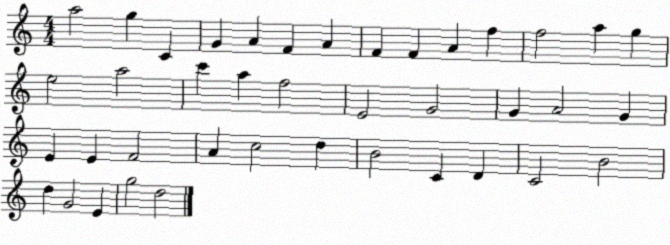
X:1
T:
M:4/4
L:1/8
K:C
a4 g2 C2 | G2 A2 F2 A2 | F2 F2 A2 f2 | f4 a2 g2 |
e4 a4 | c'2 a2 f4 | E4 G4 | G2 A4 G2 |
E2 E2 F4 | A2 c4 d2 | B4 C2 D2 | C4 B4 |
d2 G4 E2 | g4 d4 |]